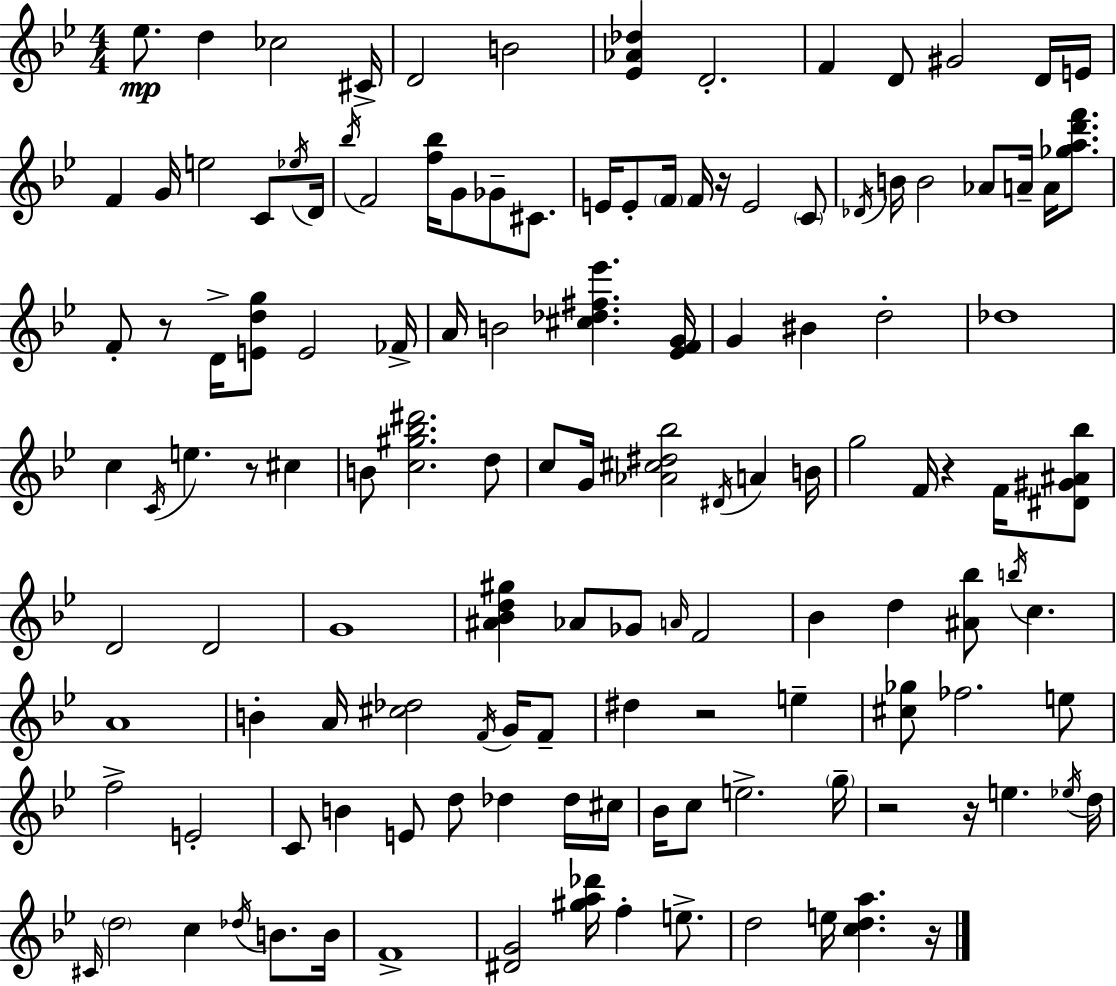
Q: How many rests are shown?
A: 8